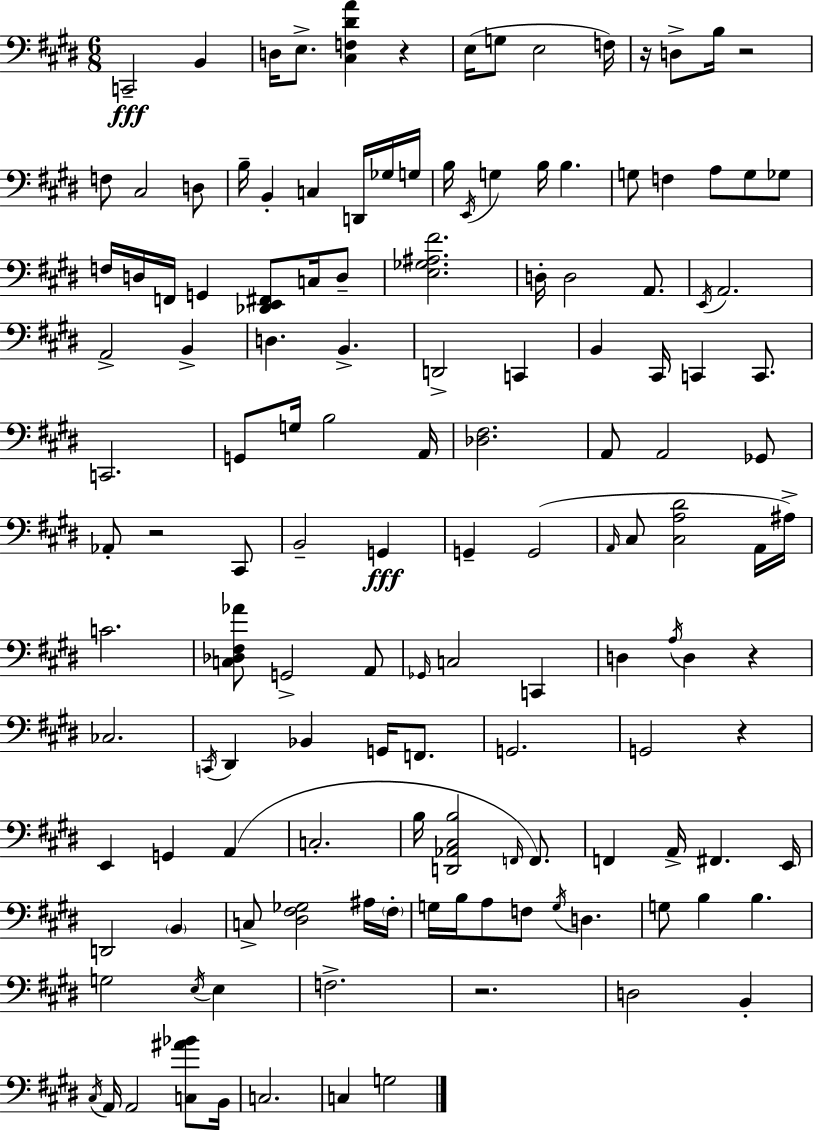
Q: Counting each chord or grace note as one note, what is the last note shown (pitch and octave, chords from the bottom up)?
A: G3